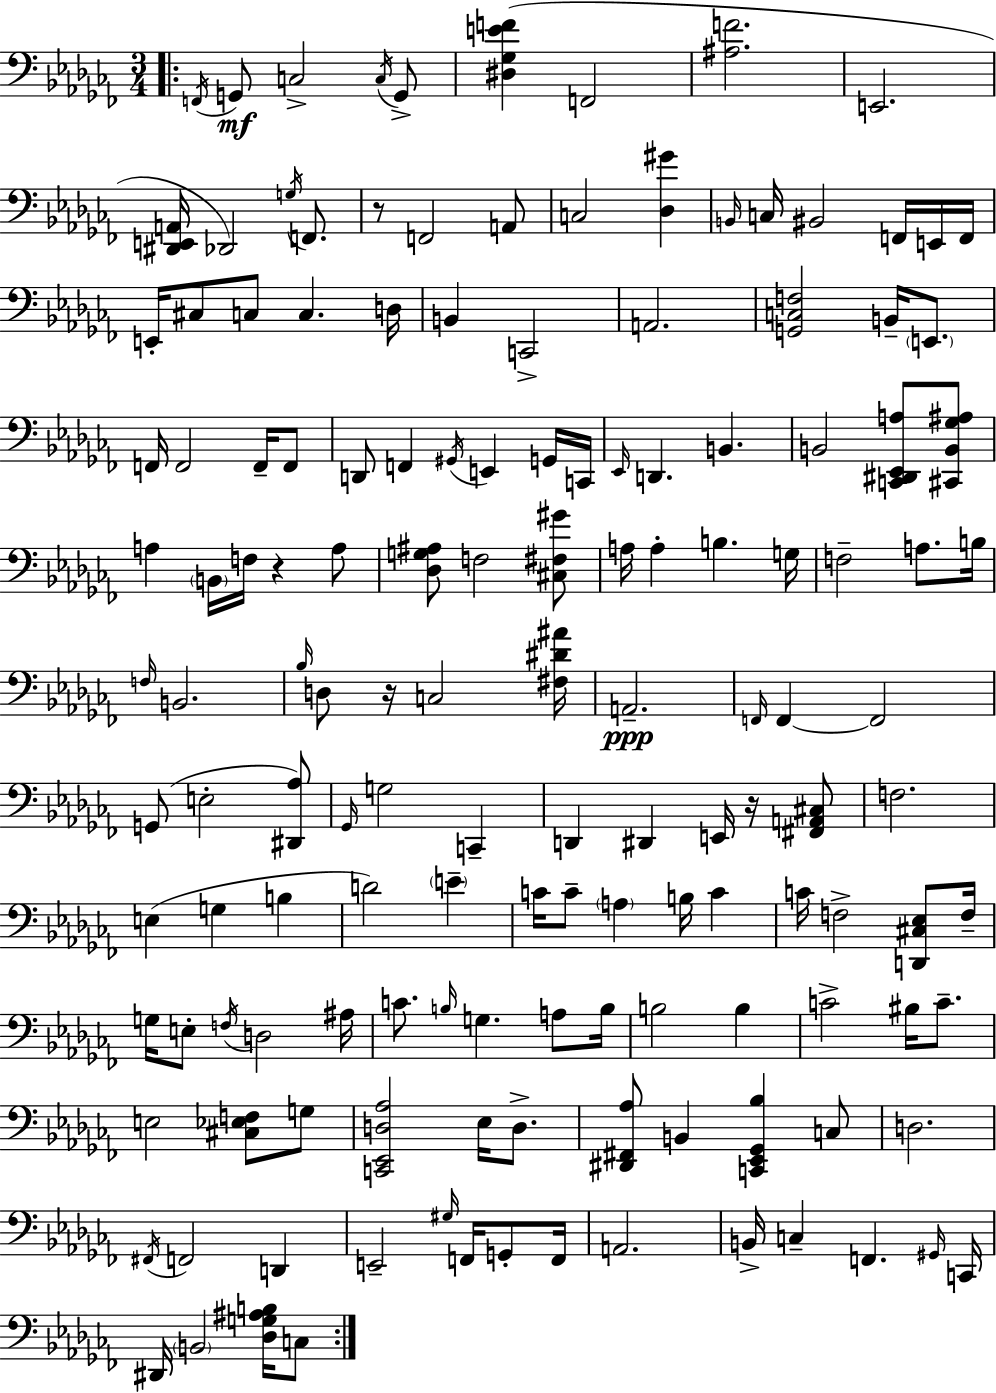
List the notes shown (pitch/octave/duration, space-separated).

{F2/s} G2/e C3/h {C3/s} G2/e [D#3,Gb3,E4,F4]/q F2/h [A#3,F4]/h. E2/h. [D#2,E2,A2]/s Db2/h {G3/s} F2/e. R/e F2/h A2/e C3/h [Db3,G#4]/q {B2/s} C3/s B#2/h F2/s E2/s F2/s E2/s C#3/e C3/e C3/q. D3/s B2/q C2/h A2/h. [G2,C3,F3]/h B2/s E2/e. F2/s F2/h F2/s F2/e D2/e F2/q {G#2/s} E2/q G2/s C2/s {Eb2/s} D2/q. B2/q. B2/h [C2,D#2,Eb2,A3]/e [C#2,B2,Gb3,A#3]/e A3/q B2/s F3/s R/q A3/e [Db3,G3,A#3]/e F3/h [C#3,F#3,G#4]/e A3/s A3/q B3/q. G3/s F3/h A3/e. B3/s {F3/s} B2/h. {Bb3/s} D3/e R/s C3/h [F#3,D#4,A#4]/s A2/h. {F2/s} F2/q F2/h G2/e E3/h [D#2,Ab3]/e {Gb2/s} G3/h C2/q D2/q D#2/q E2/s R/s [F#2,A2,C#3]/e F3/h. E3/q G3/q B3/q D4/h E4/q C4/s C4/e A3/q B3/s C4/q C4/s F3/h [D2,C#3,Eb3]/e F3/s G3/s E3/e {F3/s} D3/h A#3/s C4/e. {B3/s} G3/q. A3/e B3/s B3/h B3/q C4/h B#3/s C4/e. E3/h [C#3,Eb3,F3]/e G3/e [C2,Eb2,D3,Ab3]/h Eb3/s D3/e. [D#2,F#2,Ab3]/e B2/q [C2,Eb2,Gb2,Bb3]/q C3/e D3/h. {F#2/s} F2/h D2/q E2/h {G#3/s} F2/s G2/e F2/s A2/h. B2/s C3/q F2/q. {G#2/s} C2/s D#2/s B2/h [Db3,G3,A#3,B3]/s C3/e